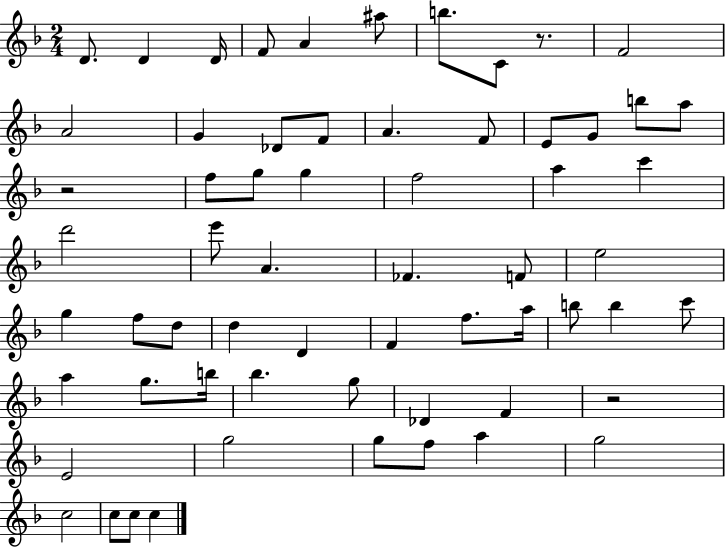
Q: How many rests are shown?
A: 3